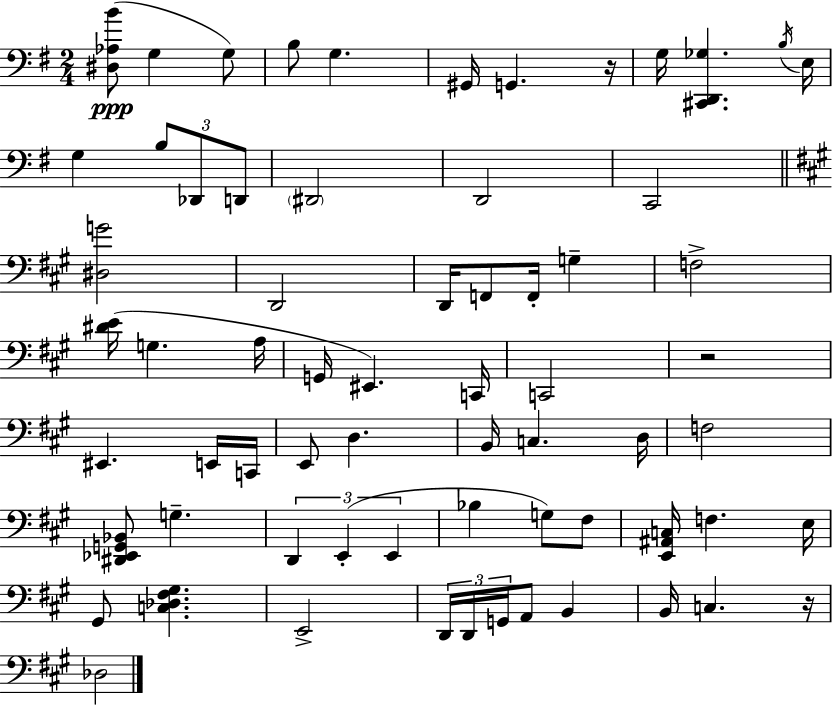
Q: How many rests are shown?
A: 3